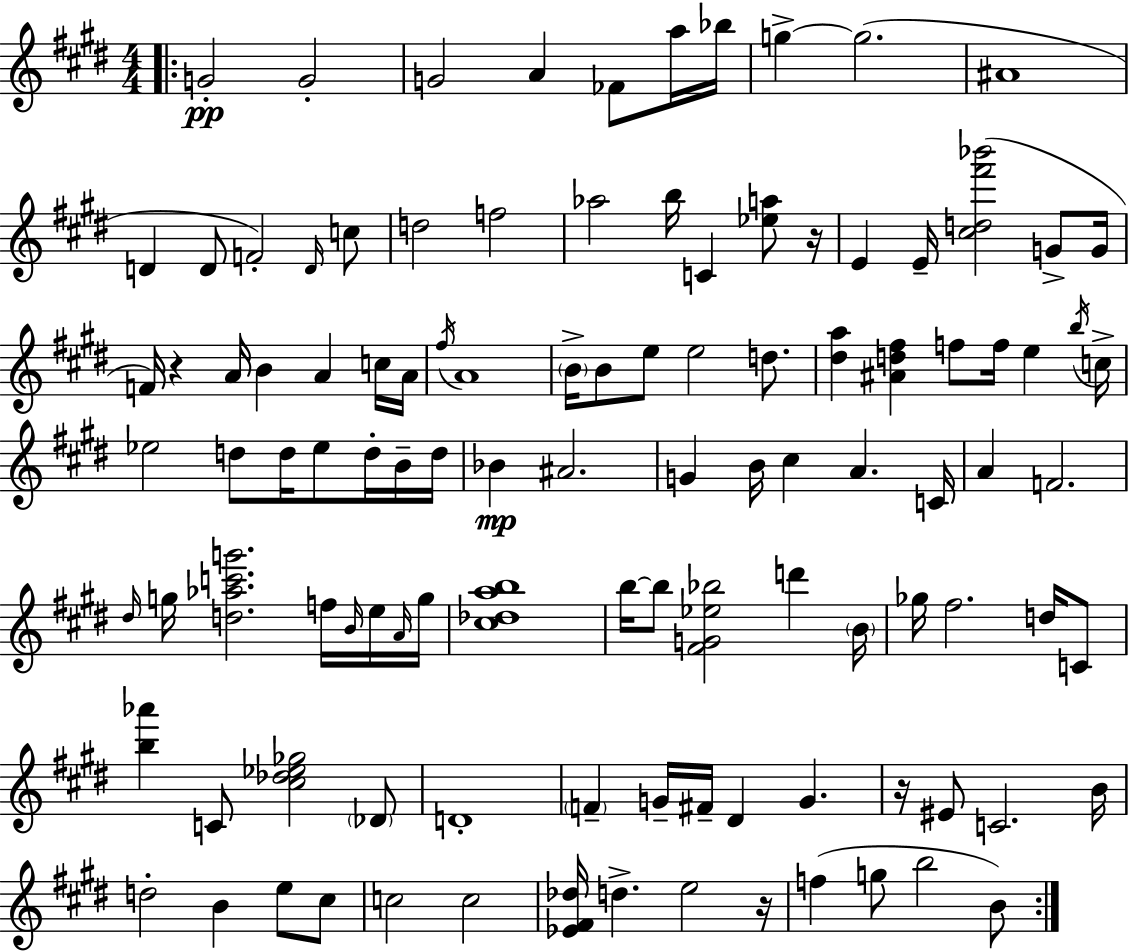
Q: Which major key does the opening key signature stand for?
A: E major